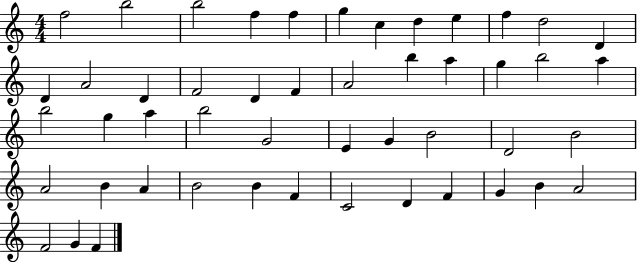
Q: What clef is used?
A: treble